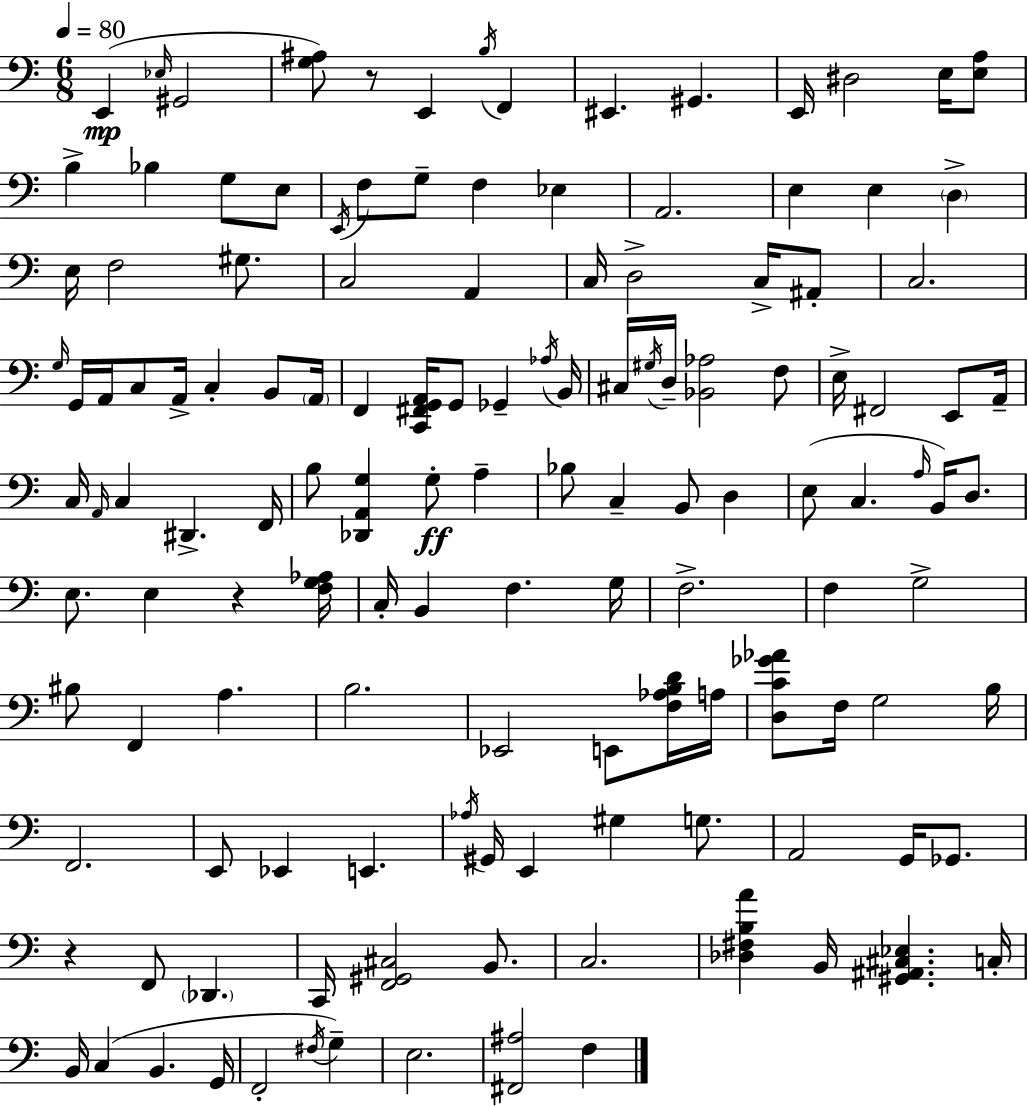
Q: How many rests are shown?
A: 3